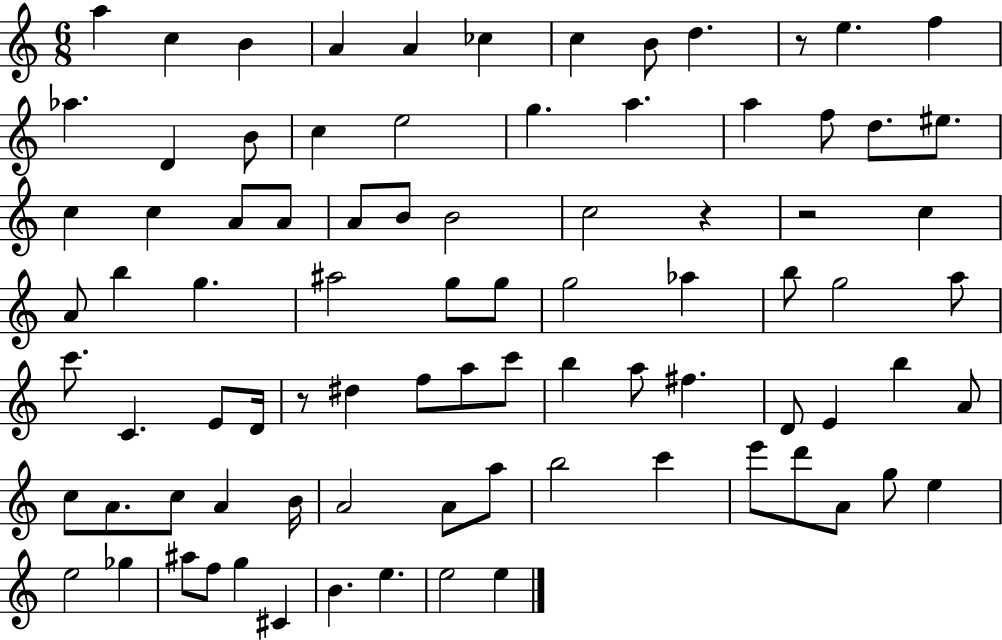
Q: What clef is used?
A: treble